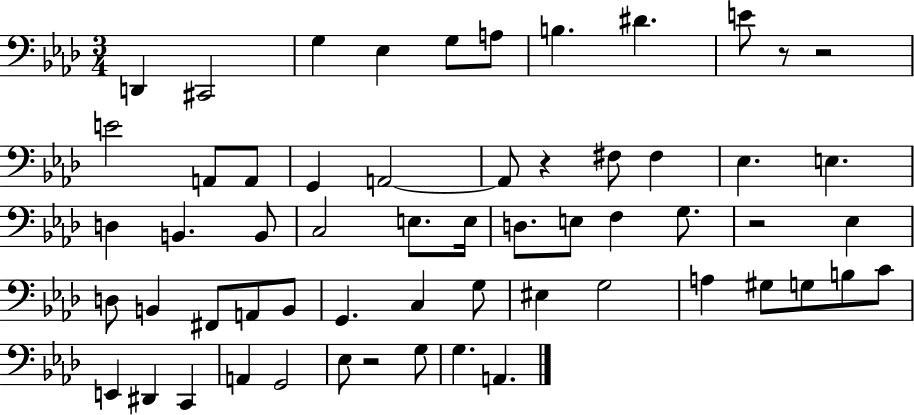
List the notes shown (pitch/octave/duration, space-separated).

D2/q C#2/h G3/q Eb3/q G3/e A3/e B3/q. D#4/q. E4/e R/e R/h E4/h A2/e A2/e G2/q A2/h A2/e R/q F#3/e F#3/q Eb3/q. E3/q. D3/q B2/q. B2/e C3/h E3/e. E3/s D3/e. E3/e F3/q G3/e. R/h Eb3/q D3/e B2/q F#2/e A2/e B2/e G2/q. C3/q G3/e E#3/q G3/h A3/q G#3/e G3/e B3/e C4/e E2/q D#2/q C2/q A2/q G2/h Eb3/e R/h G3/e G3/q. A2/q.